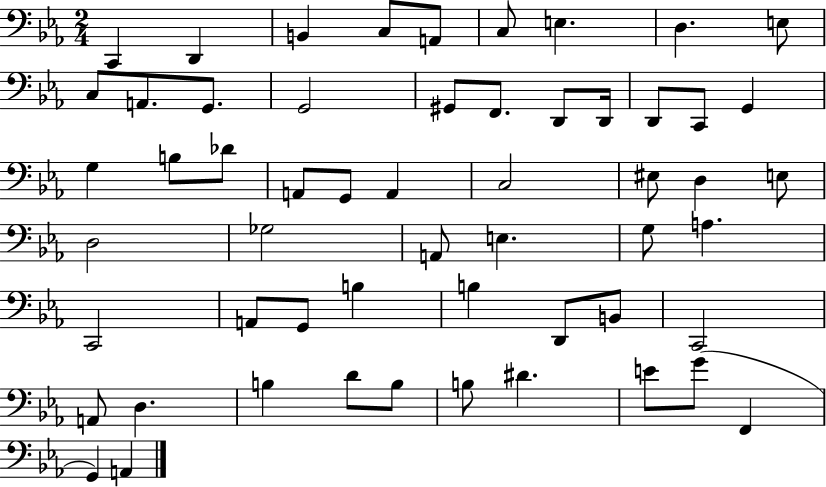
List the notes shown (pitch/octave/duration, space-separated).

C2/q D2/q B2/q C3/e A2/e C3/e E3/q. D3/q. E3/e C3/e A2/e. G2/e. G2/h G#2/e F2/e. D2/e D2/s D2/e C2/e G2/q G3/q B3/e Db4/e A2/e G2/e A2/q C3/h E#3/e D3/q E3/e D3/h Gb3/h A2/e E3/q. G3/e A3/q. C2/h A2/e G2/e B3/q B3/q D2/e B2/e C2/h A2/e D3/q. B3/q D4/e B3/e B3/e D#4/q. E4/e G4/e F2/q G2/q A2/q